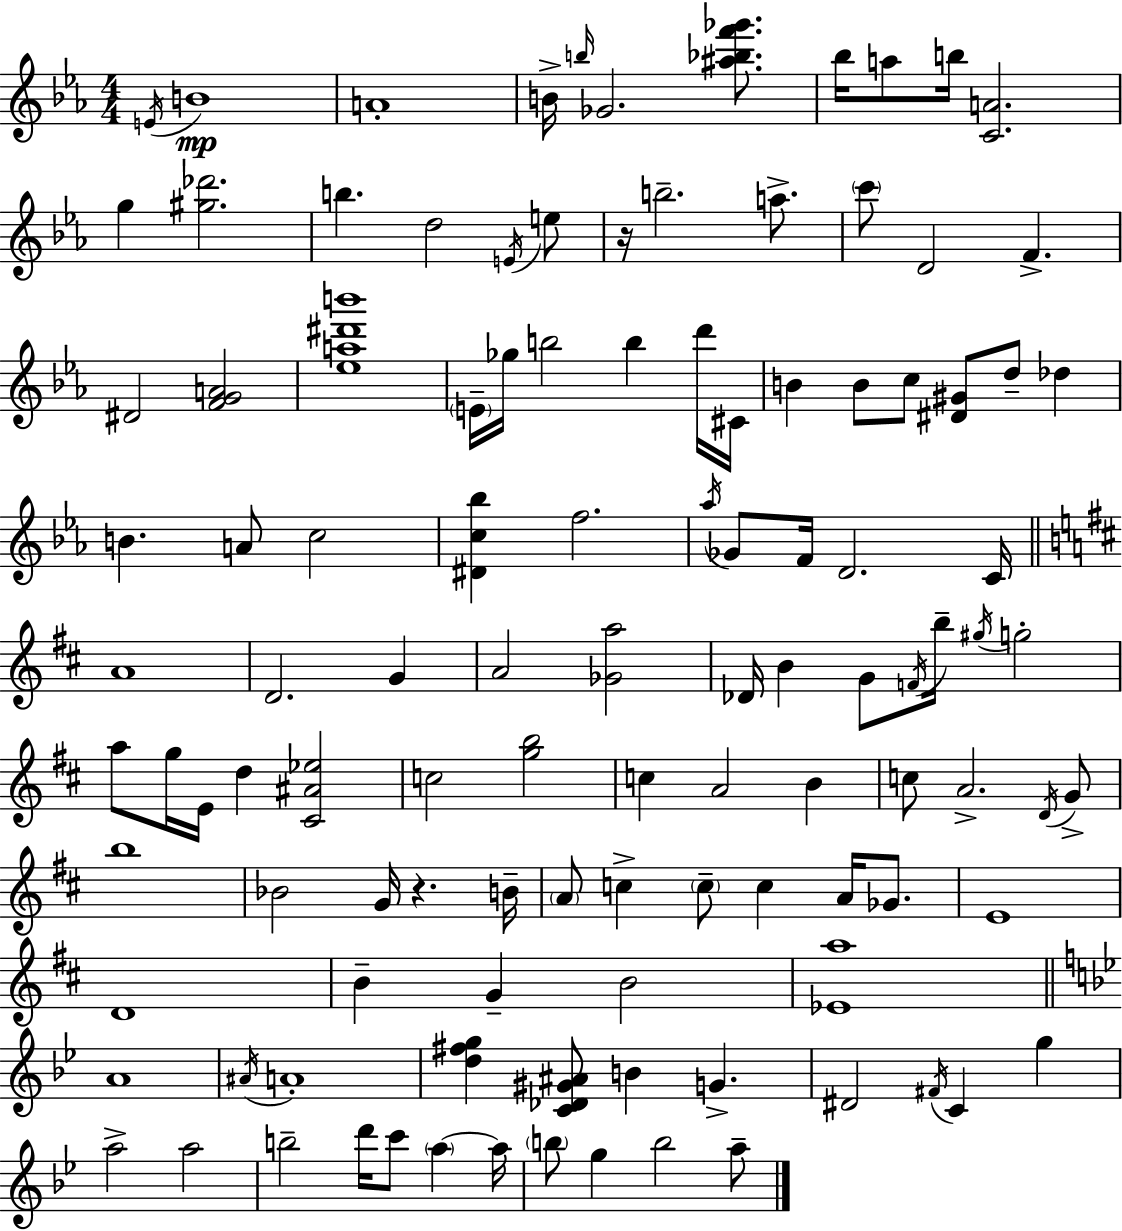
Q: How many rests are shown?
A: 2